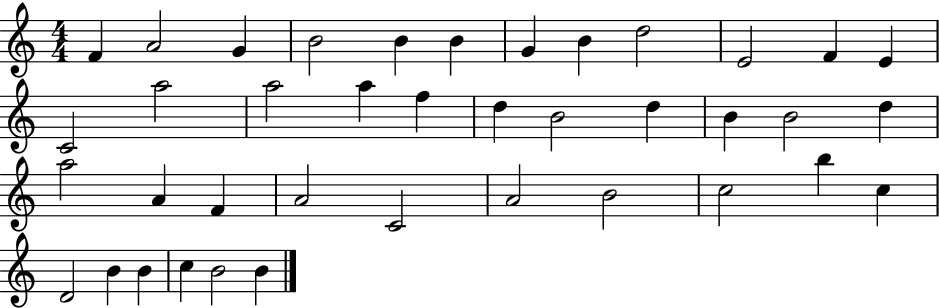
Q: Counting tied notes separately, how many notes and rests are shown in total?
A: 39